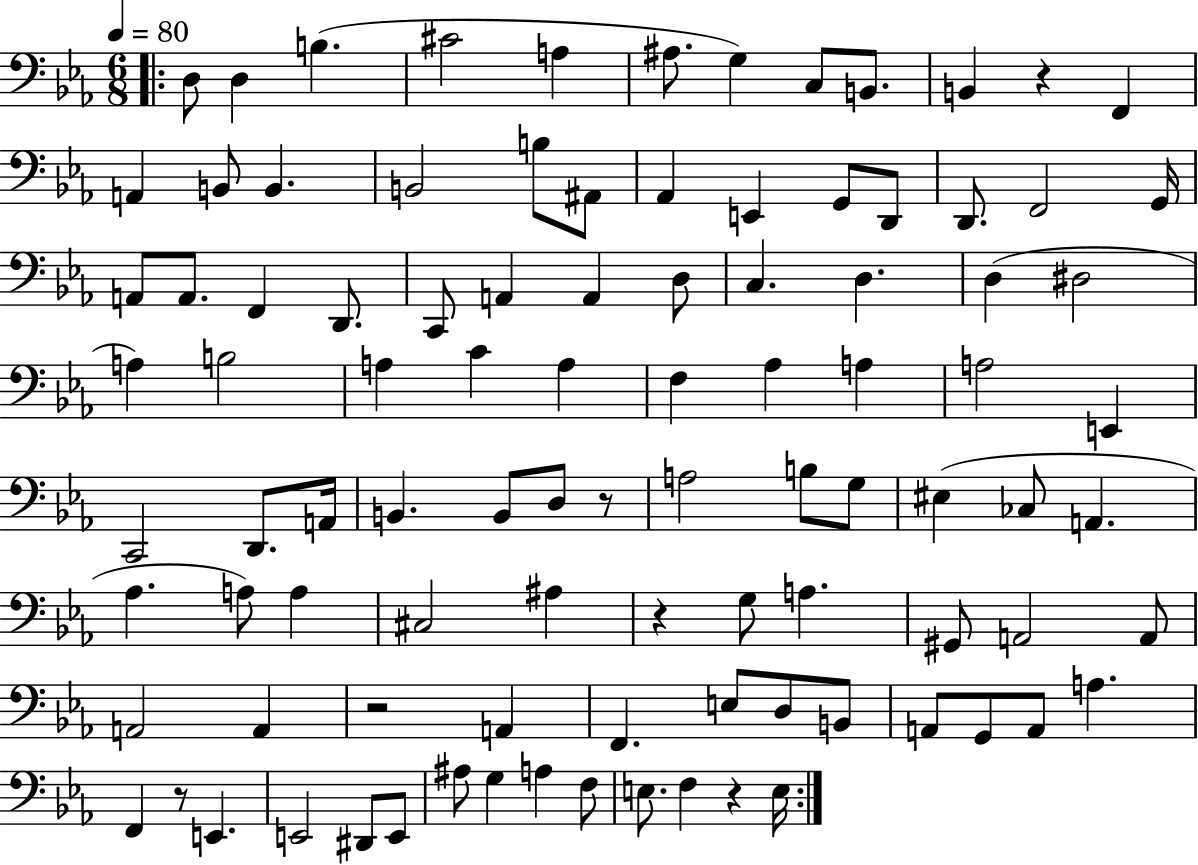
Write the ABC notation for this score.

X:1
T:
M:6/8
L:1/8
Q:1/4=80
K:Eb clef=bass
|: D, D,2 (=B,3 | ^C4 =A,2 | ^A,3/2 G,2) C, =B,,3/2 | =B,,2 z2 F,,2 |
=A,,2 =B,, =B,,3 | =B,,4 =B, ^A,, | A,,2 =E,,2 G,, D,, | D,,3/2 F,,4 G,,/2 |
=A,, =A,,3/2 F,,2 D,,3/2 | C,, =A,,2 =A,,2 D, | C,3 D,3 | (D,2 ^D,4 |
=A,2) =B,4 | =A,2 C2 =A,2 | F,2 A,2 =A,2 | =A,4 =E,,2 |
C,,4 D,,3/2 =A,,/2 | =B,,3 =B,, D, z | =A,4 =B, G, | (^E,2 _C, =A,,3 |
A,3 =A,) =A,2 | ^C,4 ^A,2 | z2 G, =A,3 | ^G,, =A,,4 =A,, |
=A,,4 =A,,2 | z4 =A,,2 | F,,3 =E, D, =B,, | =A,, G,, =A,, =A,3 |
F,,2 z =E,,3 | =E,,4 ^D,, =E,, | ^A, G,2 =A,2 F, | =E,3/2 F,2 z2 =E,/2 :|